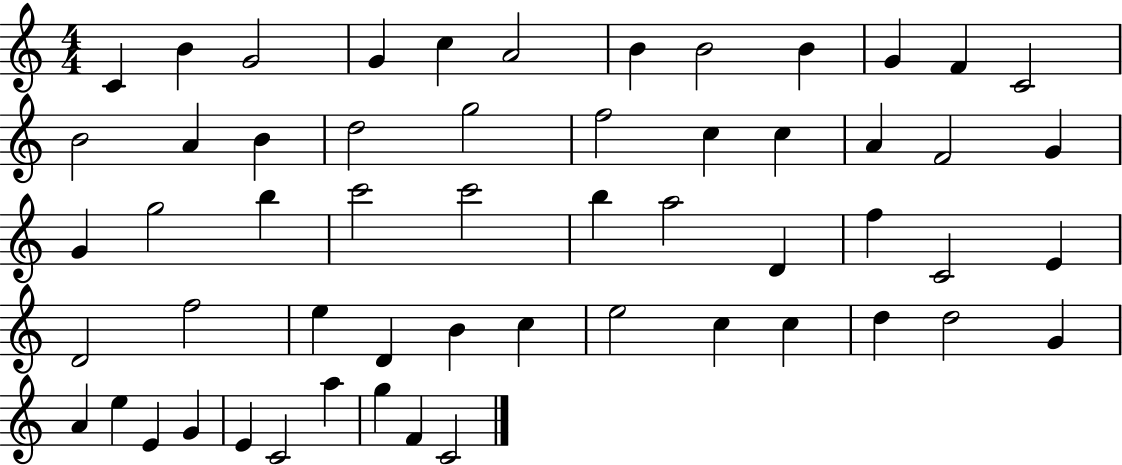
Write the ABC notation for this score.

X:1
T:
M:4/4
L:1/8
K:C
C2 B2 G4 | G2 c2 A4 | B2 B4 B2 | G2 F2 C4 |
B4 A2 B2 | d4 g4 | f4 c2 c2 | A2 F4 G2 |
G2 g4 b2 | c'4 c'4 | b2 a4 D2 | f2 C4 E2 |
D4 f4 | e2 D2 B2 c2 | e4 c2 c2 | d2 d4 G2 |
A2 e2 E2 G2 | E2 C4 a2 | g2 F2 C4 |]